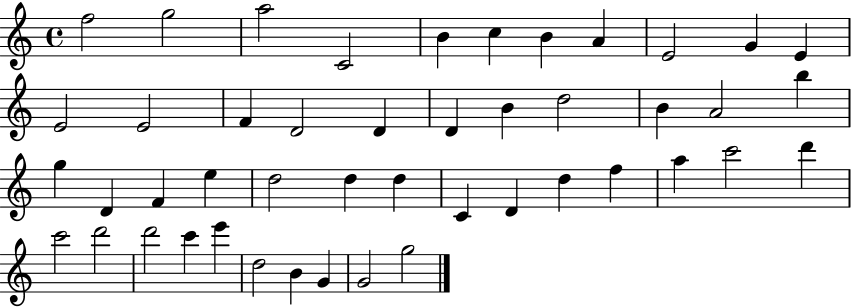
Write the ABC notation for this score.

X:1
T:
M:C
L:1/8
K:C
f4 g4 | a4 C4 | B2 c2 B2 A2 | E4 G2 E2 |
E4 E4 | F2 D4 D2 | D2 B2 d4 | B2 A4 b2 |
g2 D2 F2 e2 | d4 d2 d2 | C2 D2 d2 f2 | a2 c'4 d'2 |
c'4 d'4 | d'4 c'2 e'2 | d4 B2 G2 | G4 g4 |]